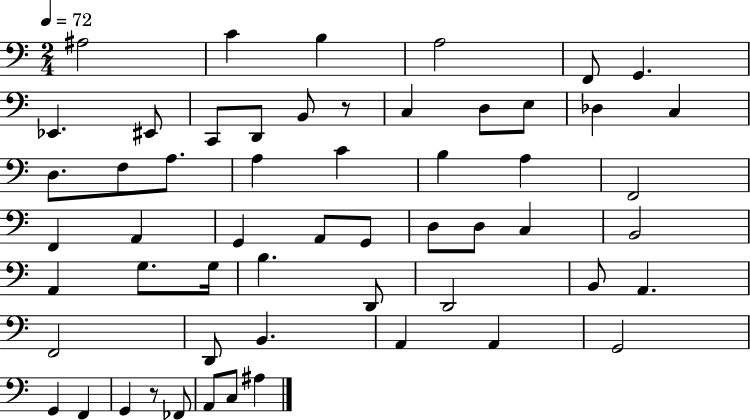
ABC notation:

X:1
T:
M:2/4
L:1/8
Q:1/4=72
K:C clef=bass
^A,4 | C2 B,2 | A,4 | F,, G,,3 |
_E,,3 ^E,, | C,, D,, B,, z | C,2 D, E, | _D,2 C,2 |
D,3/2 F, A,3/2 | A,2 C2 | B,2 A,2 | F,,4 |
F,,2 A,,2 | G,,2 A,, G,, | D, D, C,2 | B,,4 |
A,,2 G,3/2 G,/2 | B,3 D,, | D,,4 | B,, A,,3 |
F,,4 | D,, B,,3 | A,,2 A,,2 | G,,4 |
G,,2 F,,2 | G,,2 z _F,, | A,, C, ^A,2 |]